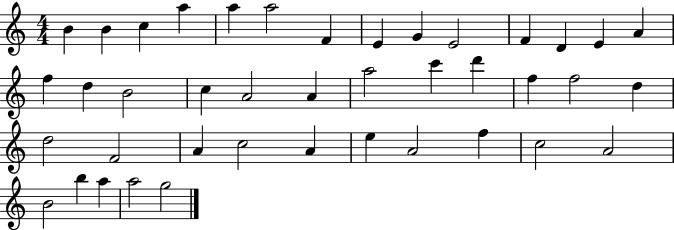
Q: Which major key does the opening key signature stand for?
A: C major